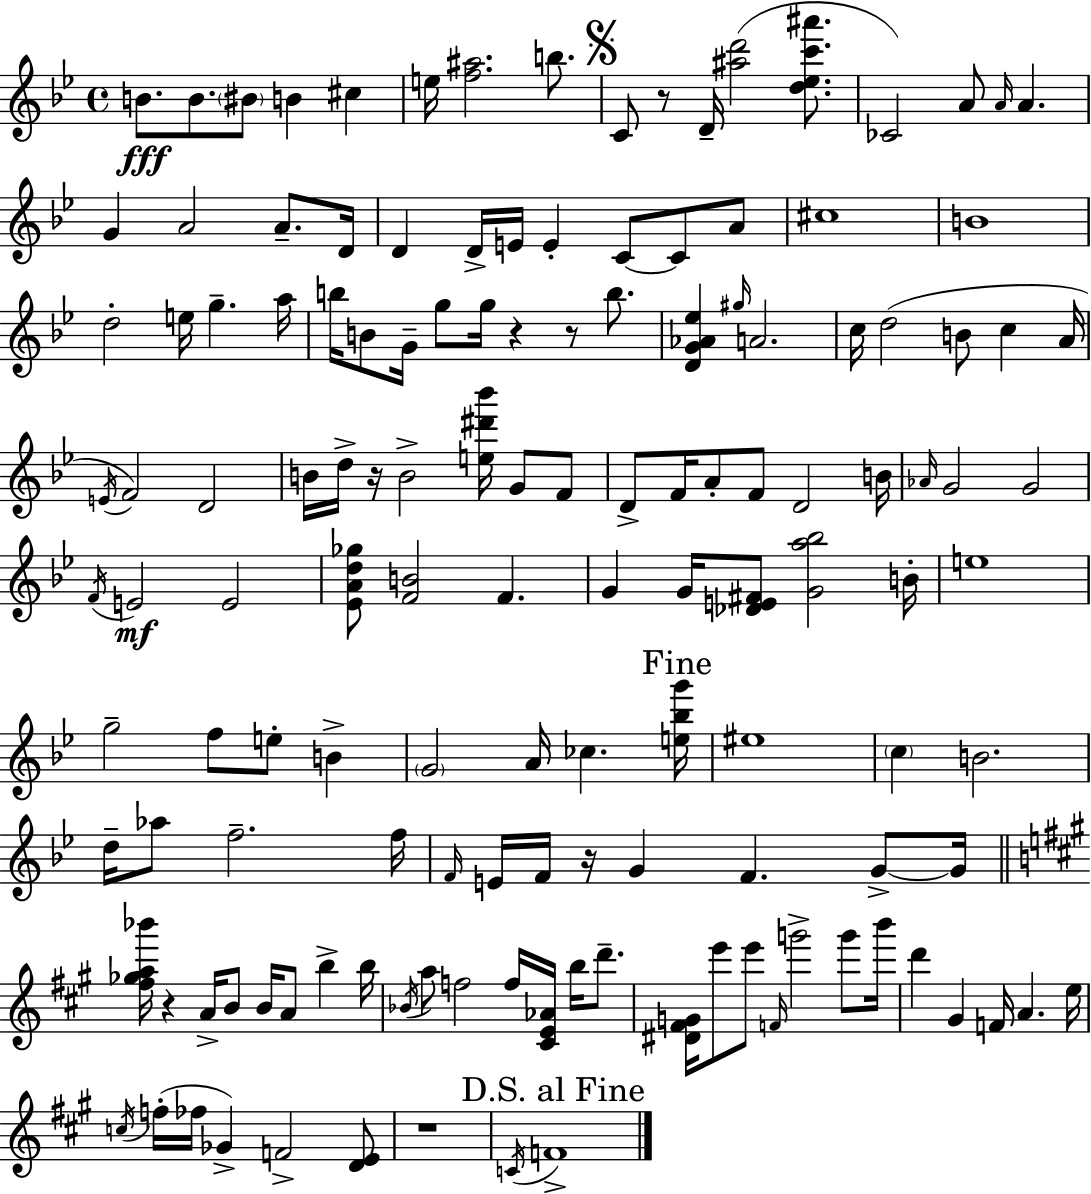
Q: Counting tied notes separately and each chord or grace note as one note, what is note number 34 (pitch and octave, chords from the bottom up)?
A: B5